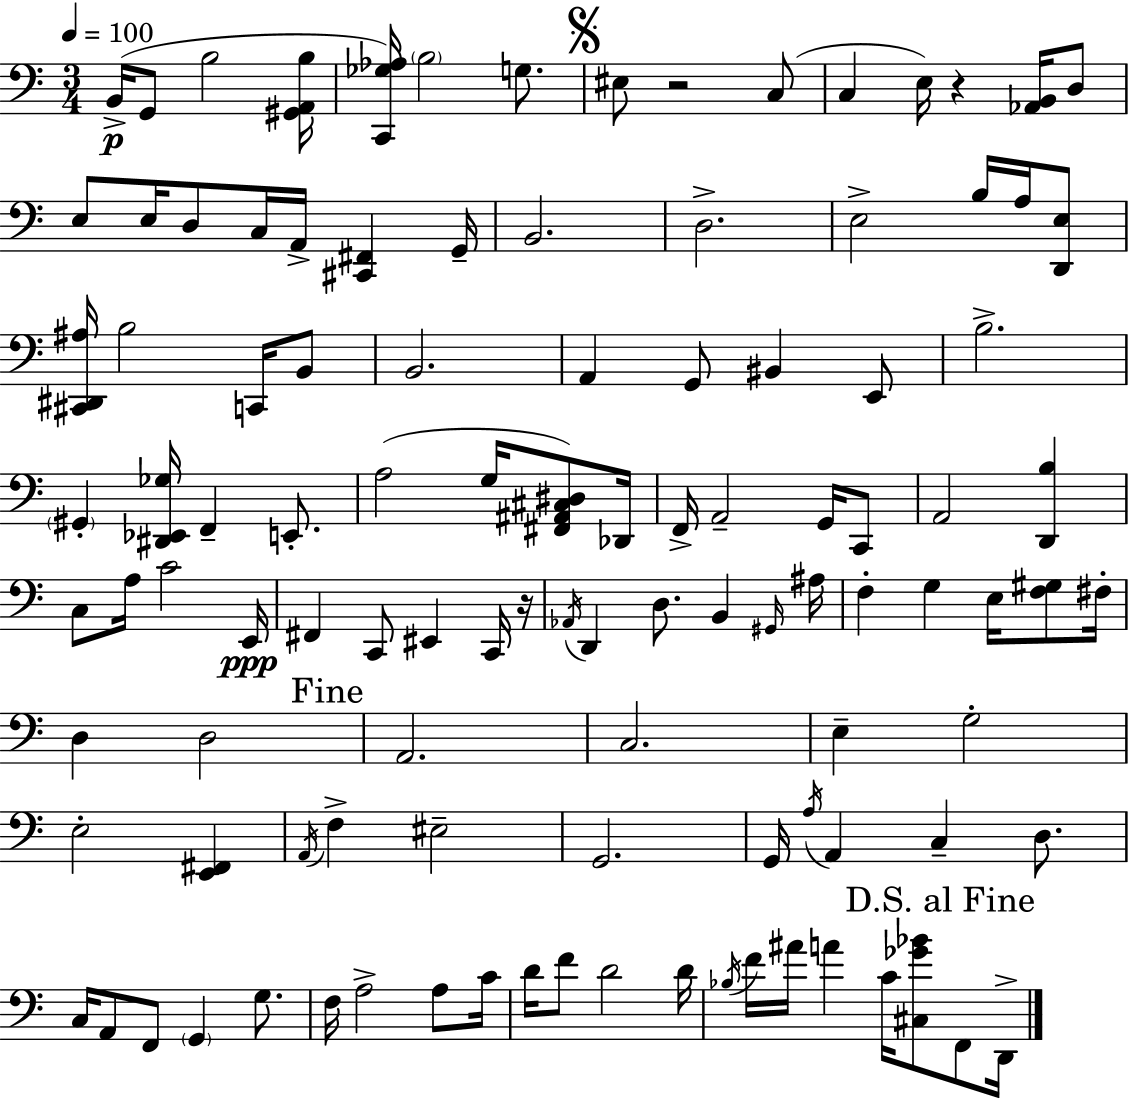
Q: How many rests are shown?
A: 3